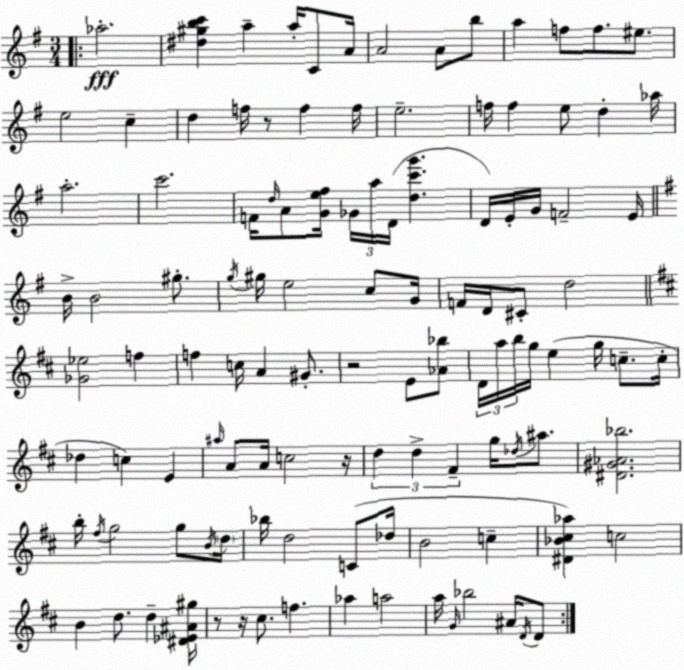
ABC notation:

X:1
T:
M:3/4
L:1/8
K:Em
|: !fff!._a6 | [^d^gbc']2 !tenuto!a2 .a/2 C A/2 | A4 A b | a2 =f =f3/2 ^e3/2 |
e4 !tenuto!c2 | d2 =f/2 z =f2 =f/2 | !tenuto!e6 | =f/2 =f2 e .d2 _a/2 |
.a6 | c'6 | =F/2 {d/2} A [Ge^f]/2 (3_G/2 a/2 (D/2 [dc'=g']3 | D/2) .E/2 G/2 !tenuto!=F4 E/2 ||
K:Em
!accent!B/2 B4 .^g3/2 | {/g/2} ^g/2 e4 c =G/2 | =F/2 D/2 .^C d4 ||
K:Bm
[_G_e]4 =f2 | =f2 =c/2 A2 .^G3/2 | z4 E [_A_b] | (3D/2 a/2 b/2 g/2 (e2 g/2 !tenuto!=c3/2 .=c/2 |
_d2 =c2) E2 | {^a/2} =A =A/2 =c4 z/2 | (3d2 !accent!d2 !tenuto!F2 g/2 {/_d/2} ^a3/2 | [^D^G_A_b]6 |
.b/2 {/f/2} g4 g {/B/2} d/2 | _b/2 d4 (=C _d/2 | B4 !tenuto!=c2 | [^D_Bc_a]2) =c4 |
B2 d3/2 !tenuto!d2 [^D_E^A^g]/2 | z z/2 c3/2 =f3 | _a2 =a4 | a/2 {G/2} _b4 ^A/2 {/D/2} D :|